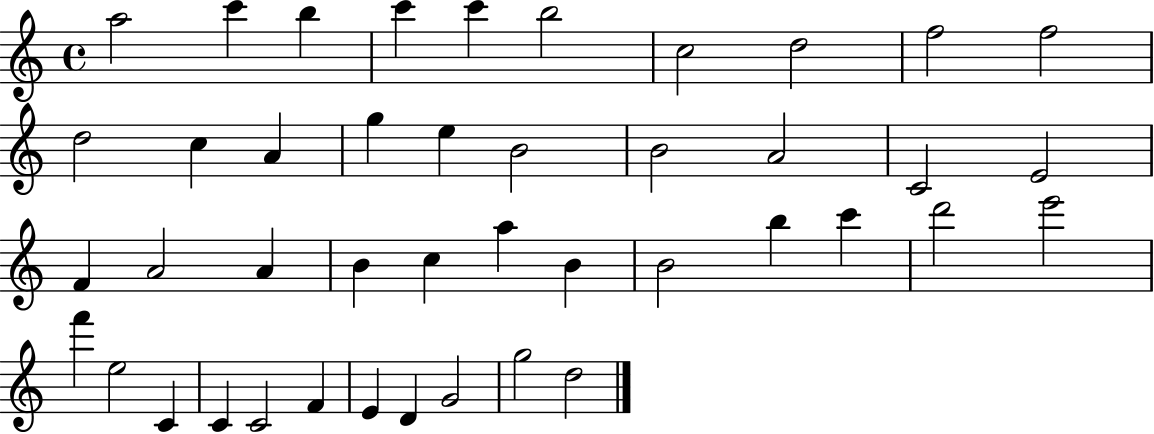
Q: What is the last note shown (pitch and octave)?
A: D5